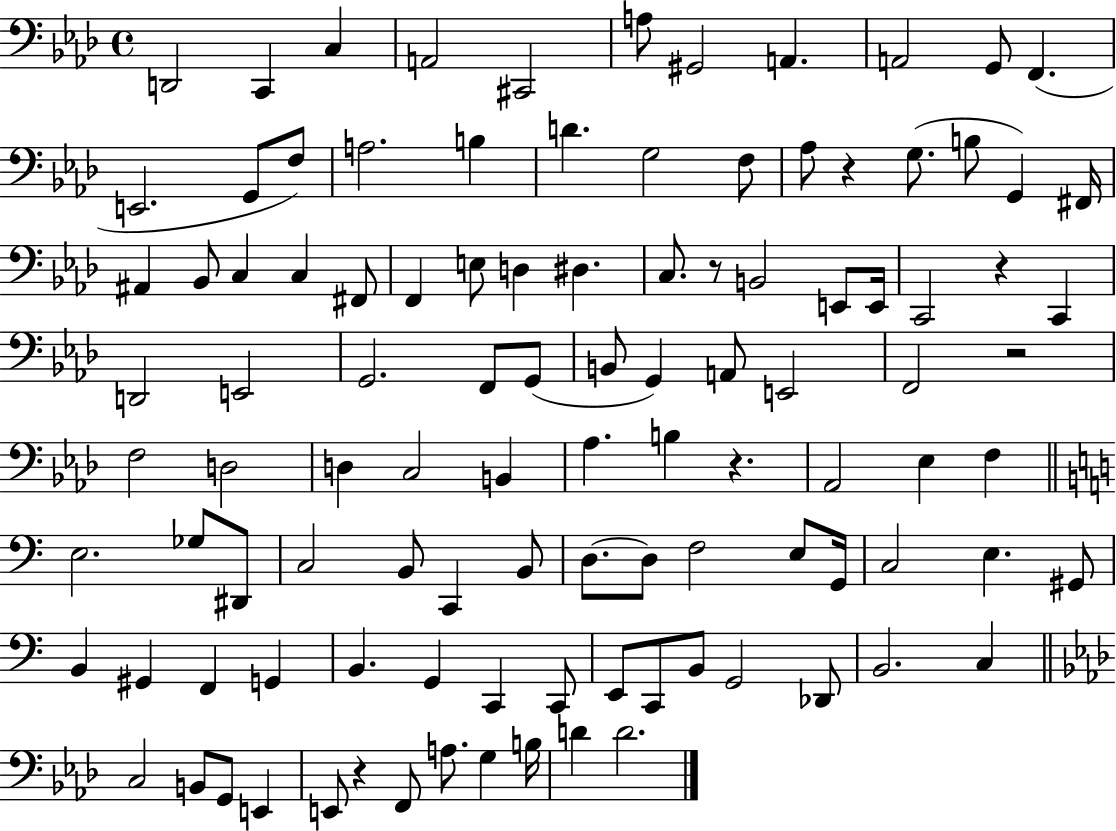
D2/h C2/q C3/q A2/h C#2/h A3/e G#2/h A2/q. A2/h G2/e F2/q. E2/h. G2/e F3/e A3/h. B3/q D4/q. G3/h F3/e Ab3/e R/q G3/e. B3/e G2/q F#2/s A#2/q Bb2/e C3/q C3/q F#2/e F2/q E3/e D3/q D#3/q. C3/e. R/e B2/h E2/e E2/s C2/h R/q C2/q D2/h E2/h G2/h. F2/e G2/e B2/e G2/q A2/e E2/h F2/h R/h F3/h D3/h D3/q C3/h B2/q Ab3/q. B3/q R/q. Ab2/h Eb3/q F3/q E3/h. Gb3/e D#2/e C3/h B2/e C2/q B2/e D3/e. D3/e F3/h E3/e G2/s C3/h E3/q. G#2/e B2/q G#2/q F2/q G2/q B2/q. G2/q C2/q C2/e E2/e C2/e B2/e G2/h Db2/e B2/h. C3/q C3/h B2/e G2/e E2/q E2/e R/q F2/e A3/e. G3/q B3/s D4/q D4/h.